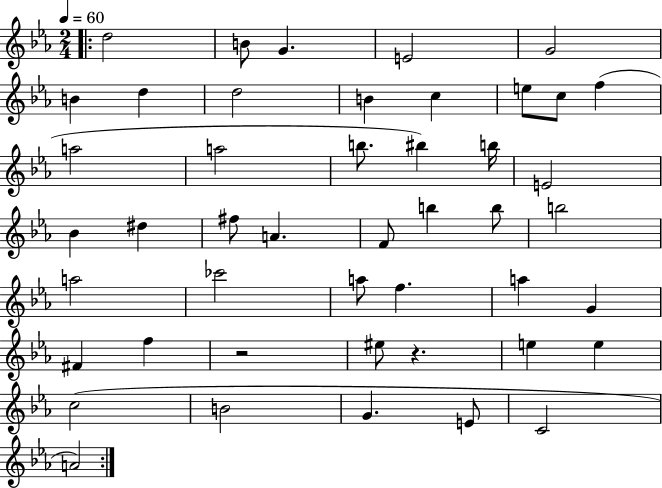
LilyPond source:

{
  \clef treble
  \numericTimeSignature
  \time 2/4
  \key ees \major
  \tempo 4 = 60
  \repeat volta 2 { \bar ".|:" d''2 | b'8 g'4. | e'2 | g'2 | \break b'4 d''4 | d''2 | b'4 c''4 | e''8 c''8 f''4( | \break a''2 | a''2 | b''8. bis''4) b''16 | e'2 | \break bes'4 dis''4 | fis''8 a'4. | f'8 b''4 b''8 | b''2 | \break a''2 | ces'''2 | a''8 f''4. | a''4 g'4 | \break fis'4 f''4 | r2 | eis''8 r4. | e''4 e''4 | \break c''2( | b'2 | g'4. e'8 | c'2 | \break a'2) | }
}